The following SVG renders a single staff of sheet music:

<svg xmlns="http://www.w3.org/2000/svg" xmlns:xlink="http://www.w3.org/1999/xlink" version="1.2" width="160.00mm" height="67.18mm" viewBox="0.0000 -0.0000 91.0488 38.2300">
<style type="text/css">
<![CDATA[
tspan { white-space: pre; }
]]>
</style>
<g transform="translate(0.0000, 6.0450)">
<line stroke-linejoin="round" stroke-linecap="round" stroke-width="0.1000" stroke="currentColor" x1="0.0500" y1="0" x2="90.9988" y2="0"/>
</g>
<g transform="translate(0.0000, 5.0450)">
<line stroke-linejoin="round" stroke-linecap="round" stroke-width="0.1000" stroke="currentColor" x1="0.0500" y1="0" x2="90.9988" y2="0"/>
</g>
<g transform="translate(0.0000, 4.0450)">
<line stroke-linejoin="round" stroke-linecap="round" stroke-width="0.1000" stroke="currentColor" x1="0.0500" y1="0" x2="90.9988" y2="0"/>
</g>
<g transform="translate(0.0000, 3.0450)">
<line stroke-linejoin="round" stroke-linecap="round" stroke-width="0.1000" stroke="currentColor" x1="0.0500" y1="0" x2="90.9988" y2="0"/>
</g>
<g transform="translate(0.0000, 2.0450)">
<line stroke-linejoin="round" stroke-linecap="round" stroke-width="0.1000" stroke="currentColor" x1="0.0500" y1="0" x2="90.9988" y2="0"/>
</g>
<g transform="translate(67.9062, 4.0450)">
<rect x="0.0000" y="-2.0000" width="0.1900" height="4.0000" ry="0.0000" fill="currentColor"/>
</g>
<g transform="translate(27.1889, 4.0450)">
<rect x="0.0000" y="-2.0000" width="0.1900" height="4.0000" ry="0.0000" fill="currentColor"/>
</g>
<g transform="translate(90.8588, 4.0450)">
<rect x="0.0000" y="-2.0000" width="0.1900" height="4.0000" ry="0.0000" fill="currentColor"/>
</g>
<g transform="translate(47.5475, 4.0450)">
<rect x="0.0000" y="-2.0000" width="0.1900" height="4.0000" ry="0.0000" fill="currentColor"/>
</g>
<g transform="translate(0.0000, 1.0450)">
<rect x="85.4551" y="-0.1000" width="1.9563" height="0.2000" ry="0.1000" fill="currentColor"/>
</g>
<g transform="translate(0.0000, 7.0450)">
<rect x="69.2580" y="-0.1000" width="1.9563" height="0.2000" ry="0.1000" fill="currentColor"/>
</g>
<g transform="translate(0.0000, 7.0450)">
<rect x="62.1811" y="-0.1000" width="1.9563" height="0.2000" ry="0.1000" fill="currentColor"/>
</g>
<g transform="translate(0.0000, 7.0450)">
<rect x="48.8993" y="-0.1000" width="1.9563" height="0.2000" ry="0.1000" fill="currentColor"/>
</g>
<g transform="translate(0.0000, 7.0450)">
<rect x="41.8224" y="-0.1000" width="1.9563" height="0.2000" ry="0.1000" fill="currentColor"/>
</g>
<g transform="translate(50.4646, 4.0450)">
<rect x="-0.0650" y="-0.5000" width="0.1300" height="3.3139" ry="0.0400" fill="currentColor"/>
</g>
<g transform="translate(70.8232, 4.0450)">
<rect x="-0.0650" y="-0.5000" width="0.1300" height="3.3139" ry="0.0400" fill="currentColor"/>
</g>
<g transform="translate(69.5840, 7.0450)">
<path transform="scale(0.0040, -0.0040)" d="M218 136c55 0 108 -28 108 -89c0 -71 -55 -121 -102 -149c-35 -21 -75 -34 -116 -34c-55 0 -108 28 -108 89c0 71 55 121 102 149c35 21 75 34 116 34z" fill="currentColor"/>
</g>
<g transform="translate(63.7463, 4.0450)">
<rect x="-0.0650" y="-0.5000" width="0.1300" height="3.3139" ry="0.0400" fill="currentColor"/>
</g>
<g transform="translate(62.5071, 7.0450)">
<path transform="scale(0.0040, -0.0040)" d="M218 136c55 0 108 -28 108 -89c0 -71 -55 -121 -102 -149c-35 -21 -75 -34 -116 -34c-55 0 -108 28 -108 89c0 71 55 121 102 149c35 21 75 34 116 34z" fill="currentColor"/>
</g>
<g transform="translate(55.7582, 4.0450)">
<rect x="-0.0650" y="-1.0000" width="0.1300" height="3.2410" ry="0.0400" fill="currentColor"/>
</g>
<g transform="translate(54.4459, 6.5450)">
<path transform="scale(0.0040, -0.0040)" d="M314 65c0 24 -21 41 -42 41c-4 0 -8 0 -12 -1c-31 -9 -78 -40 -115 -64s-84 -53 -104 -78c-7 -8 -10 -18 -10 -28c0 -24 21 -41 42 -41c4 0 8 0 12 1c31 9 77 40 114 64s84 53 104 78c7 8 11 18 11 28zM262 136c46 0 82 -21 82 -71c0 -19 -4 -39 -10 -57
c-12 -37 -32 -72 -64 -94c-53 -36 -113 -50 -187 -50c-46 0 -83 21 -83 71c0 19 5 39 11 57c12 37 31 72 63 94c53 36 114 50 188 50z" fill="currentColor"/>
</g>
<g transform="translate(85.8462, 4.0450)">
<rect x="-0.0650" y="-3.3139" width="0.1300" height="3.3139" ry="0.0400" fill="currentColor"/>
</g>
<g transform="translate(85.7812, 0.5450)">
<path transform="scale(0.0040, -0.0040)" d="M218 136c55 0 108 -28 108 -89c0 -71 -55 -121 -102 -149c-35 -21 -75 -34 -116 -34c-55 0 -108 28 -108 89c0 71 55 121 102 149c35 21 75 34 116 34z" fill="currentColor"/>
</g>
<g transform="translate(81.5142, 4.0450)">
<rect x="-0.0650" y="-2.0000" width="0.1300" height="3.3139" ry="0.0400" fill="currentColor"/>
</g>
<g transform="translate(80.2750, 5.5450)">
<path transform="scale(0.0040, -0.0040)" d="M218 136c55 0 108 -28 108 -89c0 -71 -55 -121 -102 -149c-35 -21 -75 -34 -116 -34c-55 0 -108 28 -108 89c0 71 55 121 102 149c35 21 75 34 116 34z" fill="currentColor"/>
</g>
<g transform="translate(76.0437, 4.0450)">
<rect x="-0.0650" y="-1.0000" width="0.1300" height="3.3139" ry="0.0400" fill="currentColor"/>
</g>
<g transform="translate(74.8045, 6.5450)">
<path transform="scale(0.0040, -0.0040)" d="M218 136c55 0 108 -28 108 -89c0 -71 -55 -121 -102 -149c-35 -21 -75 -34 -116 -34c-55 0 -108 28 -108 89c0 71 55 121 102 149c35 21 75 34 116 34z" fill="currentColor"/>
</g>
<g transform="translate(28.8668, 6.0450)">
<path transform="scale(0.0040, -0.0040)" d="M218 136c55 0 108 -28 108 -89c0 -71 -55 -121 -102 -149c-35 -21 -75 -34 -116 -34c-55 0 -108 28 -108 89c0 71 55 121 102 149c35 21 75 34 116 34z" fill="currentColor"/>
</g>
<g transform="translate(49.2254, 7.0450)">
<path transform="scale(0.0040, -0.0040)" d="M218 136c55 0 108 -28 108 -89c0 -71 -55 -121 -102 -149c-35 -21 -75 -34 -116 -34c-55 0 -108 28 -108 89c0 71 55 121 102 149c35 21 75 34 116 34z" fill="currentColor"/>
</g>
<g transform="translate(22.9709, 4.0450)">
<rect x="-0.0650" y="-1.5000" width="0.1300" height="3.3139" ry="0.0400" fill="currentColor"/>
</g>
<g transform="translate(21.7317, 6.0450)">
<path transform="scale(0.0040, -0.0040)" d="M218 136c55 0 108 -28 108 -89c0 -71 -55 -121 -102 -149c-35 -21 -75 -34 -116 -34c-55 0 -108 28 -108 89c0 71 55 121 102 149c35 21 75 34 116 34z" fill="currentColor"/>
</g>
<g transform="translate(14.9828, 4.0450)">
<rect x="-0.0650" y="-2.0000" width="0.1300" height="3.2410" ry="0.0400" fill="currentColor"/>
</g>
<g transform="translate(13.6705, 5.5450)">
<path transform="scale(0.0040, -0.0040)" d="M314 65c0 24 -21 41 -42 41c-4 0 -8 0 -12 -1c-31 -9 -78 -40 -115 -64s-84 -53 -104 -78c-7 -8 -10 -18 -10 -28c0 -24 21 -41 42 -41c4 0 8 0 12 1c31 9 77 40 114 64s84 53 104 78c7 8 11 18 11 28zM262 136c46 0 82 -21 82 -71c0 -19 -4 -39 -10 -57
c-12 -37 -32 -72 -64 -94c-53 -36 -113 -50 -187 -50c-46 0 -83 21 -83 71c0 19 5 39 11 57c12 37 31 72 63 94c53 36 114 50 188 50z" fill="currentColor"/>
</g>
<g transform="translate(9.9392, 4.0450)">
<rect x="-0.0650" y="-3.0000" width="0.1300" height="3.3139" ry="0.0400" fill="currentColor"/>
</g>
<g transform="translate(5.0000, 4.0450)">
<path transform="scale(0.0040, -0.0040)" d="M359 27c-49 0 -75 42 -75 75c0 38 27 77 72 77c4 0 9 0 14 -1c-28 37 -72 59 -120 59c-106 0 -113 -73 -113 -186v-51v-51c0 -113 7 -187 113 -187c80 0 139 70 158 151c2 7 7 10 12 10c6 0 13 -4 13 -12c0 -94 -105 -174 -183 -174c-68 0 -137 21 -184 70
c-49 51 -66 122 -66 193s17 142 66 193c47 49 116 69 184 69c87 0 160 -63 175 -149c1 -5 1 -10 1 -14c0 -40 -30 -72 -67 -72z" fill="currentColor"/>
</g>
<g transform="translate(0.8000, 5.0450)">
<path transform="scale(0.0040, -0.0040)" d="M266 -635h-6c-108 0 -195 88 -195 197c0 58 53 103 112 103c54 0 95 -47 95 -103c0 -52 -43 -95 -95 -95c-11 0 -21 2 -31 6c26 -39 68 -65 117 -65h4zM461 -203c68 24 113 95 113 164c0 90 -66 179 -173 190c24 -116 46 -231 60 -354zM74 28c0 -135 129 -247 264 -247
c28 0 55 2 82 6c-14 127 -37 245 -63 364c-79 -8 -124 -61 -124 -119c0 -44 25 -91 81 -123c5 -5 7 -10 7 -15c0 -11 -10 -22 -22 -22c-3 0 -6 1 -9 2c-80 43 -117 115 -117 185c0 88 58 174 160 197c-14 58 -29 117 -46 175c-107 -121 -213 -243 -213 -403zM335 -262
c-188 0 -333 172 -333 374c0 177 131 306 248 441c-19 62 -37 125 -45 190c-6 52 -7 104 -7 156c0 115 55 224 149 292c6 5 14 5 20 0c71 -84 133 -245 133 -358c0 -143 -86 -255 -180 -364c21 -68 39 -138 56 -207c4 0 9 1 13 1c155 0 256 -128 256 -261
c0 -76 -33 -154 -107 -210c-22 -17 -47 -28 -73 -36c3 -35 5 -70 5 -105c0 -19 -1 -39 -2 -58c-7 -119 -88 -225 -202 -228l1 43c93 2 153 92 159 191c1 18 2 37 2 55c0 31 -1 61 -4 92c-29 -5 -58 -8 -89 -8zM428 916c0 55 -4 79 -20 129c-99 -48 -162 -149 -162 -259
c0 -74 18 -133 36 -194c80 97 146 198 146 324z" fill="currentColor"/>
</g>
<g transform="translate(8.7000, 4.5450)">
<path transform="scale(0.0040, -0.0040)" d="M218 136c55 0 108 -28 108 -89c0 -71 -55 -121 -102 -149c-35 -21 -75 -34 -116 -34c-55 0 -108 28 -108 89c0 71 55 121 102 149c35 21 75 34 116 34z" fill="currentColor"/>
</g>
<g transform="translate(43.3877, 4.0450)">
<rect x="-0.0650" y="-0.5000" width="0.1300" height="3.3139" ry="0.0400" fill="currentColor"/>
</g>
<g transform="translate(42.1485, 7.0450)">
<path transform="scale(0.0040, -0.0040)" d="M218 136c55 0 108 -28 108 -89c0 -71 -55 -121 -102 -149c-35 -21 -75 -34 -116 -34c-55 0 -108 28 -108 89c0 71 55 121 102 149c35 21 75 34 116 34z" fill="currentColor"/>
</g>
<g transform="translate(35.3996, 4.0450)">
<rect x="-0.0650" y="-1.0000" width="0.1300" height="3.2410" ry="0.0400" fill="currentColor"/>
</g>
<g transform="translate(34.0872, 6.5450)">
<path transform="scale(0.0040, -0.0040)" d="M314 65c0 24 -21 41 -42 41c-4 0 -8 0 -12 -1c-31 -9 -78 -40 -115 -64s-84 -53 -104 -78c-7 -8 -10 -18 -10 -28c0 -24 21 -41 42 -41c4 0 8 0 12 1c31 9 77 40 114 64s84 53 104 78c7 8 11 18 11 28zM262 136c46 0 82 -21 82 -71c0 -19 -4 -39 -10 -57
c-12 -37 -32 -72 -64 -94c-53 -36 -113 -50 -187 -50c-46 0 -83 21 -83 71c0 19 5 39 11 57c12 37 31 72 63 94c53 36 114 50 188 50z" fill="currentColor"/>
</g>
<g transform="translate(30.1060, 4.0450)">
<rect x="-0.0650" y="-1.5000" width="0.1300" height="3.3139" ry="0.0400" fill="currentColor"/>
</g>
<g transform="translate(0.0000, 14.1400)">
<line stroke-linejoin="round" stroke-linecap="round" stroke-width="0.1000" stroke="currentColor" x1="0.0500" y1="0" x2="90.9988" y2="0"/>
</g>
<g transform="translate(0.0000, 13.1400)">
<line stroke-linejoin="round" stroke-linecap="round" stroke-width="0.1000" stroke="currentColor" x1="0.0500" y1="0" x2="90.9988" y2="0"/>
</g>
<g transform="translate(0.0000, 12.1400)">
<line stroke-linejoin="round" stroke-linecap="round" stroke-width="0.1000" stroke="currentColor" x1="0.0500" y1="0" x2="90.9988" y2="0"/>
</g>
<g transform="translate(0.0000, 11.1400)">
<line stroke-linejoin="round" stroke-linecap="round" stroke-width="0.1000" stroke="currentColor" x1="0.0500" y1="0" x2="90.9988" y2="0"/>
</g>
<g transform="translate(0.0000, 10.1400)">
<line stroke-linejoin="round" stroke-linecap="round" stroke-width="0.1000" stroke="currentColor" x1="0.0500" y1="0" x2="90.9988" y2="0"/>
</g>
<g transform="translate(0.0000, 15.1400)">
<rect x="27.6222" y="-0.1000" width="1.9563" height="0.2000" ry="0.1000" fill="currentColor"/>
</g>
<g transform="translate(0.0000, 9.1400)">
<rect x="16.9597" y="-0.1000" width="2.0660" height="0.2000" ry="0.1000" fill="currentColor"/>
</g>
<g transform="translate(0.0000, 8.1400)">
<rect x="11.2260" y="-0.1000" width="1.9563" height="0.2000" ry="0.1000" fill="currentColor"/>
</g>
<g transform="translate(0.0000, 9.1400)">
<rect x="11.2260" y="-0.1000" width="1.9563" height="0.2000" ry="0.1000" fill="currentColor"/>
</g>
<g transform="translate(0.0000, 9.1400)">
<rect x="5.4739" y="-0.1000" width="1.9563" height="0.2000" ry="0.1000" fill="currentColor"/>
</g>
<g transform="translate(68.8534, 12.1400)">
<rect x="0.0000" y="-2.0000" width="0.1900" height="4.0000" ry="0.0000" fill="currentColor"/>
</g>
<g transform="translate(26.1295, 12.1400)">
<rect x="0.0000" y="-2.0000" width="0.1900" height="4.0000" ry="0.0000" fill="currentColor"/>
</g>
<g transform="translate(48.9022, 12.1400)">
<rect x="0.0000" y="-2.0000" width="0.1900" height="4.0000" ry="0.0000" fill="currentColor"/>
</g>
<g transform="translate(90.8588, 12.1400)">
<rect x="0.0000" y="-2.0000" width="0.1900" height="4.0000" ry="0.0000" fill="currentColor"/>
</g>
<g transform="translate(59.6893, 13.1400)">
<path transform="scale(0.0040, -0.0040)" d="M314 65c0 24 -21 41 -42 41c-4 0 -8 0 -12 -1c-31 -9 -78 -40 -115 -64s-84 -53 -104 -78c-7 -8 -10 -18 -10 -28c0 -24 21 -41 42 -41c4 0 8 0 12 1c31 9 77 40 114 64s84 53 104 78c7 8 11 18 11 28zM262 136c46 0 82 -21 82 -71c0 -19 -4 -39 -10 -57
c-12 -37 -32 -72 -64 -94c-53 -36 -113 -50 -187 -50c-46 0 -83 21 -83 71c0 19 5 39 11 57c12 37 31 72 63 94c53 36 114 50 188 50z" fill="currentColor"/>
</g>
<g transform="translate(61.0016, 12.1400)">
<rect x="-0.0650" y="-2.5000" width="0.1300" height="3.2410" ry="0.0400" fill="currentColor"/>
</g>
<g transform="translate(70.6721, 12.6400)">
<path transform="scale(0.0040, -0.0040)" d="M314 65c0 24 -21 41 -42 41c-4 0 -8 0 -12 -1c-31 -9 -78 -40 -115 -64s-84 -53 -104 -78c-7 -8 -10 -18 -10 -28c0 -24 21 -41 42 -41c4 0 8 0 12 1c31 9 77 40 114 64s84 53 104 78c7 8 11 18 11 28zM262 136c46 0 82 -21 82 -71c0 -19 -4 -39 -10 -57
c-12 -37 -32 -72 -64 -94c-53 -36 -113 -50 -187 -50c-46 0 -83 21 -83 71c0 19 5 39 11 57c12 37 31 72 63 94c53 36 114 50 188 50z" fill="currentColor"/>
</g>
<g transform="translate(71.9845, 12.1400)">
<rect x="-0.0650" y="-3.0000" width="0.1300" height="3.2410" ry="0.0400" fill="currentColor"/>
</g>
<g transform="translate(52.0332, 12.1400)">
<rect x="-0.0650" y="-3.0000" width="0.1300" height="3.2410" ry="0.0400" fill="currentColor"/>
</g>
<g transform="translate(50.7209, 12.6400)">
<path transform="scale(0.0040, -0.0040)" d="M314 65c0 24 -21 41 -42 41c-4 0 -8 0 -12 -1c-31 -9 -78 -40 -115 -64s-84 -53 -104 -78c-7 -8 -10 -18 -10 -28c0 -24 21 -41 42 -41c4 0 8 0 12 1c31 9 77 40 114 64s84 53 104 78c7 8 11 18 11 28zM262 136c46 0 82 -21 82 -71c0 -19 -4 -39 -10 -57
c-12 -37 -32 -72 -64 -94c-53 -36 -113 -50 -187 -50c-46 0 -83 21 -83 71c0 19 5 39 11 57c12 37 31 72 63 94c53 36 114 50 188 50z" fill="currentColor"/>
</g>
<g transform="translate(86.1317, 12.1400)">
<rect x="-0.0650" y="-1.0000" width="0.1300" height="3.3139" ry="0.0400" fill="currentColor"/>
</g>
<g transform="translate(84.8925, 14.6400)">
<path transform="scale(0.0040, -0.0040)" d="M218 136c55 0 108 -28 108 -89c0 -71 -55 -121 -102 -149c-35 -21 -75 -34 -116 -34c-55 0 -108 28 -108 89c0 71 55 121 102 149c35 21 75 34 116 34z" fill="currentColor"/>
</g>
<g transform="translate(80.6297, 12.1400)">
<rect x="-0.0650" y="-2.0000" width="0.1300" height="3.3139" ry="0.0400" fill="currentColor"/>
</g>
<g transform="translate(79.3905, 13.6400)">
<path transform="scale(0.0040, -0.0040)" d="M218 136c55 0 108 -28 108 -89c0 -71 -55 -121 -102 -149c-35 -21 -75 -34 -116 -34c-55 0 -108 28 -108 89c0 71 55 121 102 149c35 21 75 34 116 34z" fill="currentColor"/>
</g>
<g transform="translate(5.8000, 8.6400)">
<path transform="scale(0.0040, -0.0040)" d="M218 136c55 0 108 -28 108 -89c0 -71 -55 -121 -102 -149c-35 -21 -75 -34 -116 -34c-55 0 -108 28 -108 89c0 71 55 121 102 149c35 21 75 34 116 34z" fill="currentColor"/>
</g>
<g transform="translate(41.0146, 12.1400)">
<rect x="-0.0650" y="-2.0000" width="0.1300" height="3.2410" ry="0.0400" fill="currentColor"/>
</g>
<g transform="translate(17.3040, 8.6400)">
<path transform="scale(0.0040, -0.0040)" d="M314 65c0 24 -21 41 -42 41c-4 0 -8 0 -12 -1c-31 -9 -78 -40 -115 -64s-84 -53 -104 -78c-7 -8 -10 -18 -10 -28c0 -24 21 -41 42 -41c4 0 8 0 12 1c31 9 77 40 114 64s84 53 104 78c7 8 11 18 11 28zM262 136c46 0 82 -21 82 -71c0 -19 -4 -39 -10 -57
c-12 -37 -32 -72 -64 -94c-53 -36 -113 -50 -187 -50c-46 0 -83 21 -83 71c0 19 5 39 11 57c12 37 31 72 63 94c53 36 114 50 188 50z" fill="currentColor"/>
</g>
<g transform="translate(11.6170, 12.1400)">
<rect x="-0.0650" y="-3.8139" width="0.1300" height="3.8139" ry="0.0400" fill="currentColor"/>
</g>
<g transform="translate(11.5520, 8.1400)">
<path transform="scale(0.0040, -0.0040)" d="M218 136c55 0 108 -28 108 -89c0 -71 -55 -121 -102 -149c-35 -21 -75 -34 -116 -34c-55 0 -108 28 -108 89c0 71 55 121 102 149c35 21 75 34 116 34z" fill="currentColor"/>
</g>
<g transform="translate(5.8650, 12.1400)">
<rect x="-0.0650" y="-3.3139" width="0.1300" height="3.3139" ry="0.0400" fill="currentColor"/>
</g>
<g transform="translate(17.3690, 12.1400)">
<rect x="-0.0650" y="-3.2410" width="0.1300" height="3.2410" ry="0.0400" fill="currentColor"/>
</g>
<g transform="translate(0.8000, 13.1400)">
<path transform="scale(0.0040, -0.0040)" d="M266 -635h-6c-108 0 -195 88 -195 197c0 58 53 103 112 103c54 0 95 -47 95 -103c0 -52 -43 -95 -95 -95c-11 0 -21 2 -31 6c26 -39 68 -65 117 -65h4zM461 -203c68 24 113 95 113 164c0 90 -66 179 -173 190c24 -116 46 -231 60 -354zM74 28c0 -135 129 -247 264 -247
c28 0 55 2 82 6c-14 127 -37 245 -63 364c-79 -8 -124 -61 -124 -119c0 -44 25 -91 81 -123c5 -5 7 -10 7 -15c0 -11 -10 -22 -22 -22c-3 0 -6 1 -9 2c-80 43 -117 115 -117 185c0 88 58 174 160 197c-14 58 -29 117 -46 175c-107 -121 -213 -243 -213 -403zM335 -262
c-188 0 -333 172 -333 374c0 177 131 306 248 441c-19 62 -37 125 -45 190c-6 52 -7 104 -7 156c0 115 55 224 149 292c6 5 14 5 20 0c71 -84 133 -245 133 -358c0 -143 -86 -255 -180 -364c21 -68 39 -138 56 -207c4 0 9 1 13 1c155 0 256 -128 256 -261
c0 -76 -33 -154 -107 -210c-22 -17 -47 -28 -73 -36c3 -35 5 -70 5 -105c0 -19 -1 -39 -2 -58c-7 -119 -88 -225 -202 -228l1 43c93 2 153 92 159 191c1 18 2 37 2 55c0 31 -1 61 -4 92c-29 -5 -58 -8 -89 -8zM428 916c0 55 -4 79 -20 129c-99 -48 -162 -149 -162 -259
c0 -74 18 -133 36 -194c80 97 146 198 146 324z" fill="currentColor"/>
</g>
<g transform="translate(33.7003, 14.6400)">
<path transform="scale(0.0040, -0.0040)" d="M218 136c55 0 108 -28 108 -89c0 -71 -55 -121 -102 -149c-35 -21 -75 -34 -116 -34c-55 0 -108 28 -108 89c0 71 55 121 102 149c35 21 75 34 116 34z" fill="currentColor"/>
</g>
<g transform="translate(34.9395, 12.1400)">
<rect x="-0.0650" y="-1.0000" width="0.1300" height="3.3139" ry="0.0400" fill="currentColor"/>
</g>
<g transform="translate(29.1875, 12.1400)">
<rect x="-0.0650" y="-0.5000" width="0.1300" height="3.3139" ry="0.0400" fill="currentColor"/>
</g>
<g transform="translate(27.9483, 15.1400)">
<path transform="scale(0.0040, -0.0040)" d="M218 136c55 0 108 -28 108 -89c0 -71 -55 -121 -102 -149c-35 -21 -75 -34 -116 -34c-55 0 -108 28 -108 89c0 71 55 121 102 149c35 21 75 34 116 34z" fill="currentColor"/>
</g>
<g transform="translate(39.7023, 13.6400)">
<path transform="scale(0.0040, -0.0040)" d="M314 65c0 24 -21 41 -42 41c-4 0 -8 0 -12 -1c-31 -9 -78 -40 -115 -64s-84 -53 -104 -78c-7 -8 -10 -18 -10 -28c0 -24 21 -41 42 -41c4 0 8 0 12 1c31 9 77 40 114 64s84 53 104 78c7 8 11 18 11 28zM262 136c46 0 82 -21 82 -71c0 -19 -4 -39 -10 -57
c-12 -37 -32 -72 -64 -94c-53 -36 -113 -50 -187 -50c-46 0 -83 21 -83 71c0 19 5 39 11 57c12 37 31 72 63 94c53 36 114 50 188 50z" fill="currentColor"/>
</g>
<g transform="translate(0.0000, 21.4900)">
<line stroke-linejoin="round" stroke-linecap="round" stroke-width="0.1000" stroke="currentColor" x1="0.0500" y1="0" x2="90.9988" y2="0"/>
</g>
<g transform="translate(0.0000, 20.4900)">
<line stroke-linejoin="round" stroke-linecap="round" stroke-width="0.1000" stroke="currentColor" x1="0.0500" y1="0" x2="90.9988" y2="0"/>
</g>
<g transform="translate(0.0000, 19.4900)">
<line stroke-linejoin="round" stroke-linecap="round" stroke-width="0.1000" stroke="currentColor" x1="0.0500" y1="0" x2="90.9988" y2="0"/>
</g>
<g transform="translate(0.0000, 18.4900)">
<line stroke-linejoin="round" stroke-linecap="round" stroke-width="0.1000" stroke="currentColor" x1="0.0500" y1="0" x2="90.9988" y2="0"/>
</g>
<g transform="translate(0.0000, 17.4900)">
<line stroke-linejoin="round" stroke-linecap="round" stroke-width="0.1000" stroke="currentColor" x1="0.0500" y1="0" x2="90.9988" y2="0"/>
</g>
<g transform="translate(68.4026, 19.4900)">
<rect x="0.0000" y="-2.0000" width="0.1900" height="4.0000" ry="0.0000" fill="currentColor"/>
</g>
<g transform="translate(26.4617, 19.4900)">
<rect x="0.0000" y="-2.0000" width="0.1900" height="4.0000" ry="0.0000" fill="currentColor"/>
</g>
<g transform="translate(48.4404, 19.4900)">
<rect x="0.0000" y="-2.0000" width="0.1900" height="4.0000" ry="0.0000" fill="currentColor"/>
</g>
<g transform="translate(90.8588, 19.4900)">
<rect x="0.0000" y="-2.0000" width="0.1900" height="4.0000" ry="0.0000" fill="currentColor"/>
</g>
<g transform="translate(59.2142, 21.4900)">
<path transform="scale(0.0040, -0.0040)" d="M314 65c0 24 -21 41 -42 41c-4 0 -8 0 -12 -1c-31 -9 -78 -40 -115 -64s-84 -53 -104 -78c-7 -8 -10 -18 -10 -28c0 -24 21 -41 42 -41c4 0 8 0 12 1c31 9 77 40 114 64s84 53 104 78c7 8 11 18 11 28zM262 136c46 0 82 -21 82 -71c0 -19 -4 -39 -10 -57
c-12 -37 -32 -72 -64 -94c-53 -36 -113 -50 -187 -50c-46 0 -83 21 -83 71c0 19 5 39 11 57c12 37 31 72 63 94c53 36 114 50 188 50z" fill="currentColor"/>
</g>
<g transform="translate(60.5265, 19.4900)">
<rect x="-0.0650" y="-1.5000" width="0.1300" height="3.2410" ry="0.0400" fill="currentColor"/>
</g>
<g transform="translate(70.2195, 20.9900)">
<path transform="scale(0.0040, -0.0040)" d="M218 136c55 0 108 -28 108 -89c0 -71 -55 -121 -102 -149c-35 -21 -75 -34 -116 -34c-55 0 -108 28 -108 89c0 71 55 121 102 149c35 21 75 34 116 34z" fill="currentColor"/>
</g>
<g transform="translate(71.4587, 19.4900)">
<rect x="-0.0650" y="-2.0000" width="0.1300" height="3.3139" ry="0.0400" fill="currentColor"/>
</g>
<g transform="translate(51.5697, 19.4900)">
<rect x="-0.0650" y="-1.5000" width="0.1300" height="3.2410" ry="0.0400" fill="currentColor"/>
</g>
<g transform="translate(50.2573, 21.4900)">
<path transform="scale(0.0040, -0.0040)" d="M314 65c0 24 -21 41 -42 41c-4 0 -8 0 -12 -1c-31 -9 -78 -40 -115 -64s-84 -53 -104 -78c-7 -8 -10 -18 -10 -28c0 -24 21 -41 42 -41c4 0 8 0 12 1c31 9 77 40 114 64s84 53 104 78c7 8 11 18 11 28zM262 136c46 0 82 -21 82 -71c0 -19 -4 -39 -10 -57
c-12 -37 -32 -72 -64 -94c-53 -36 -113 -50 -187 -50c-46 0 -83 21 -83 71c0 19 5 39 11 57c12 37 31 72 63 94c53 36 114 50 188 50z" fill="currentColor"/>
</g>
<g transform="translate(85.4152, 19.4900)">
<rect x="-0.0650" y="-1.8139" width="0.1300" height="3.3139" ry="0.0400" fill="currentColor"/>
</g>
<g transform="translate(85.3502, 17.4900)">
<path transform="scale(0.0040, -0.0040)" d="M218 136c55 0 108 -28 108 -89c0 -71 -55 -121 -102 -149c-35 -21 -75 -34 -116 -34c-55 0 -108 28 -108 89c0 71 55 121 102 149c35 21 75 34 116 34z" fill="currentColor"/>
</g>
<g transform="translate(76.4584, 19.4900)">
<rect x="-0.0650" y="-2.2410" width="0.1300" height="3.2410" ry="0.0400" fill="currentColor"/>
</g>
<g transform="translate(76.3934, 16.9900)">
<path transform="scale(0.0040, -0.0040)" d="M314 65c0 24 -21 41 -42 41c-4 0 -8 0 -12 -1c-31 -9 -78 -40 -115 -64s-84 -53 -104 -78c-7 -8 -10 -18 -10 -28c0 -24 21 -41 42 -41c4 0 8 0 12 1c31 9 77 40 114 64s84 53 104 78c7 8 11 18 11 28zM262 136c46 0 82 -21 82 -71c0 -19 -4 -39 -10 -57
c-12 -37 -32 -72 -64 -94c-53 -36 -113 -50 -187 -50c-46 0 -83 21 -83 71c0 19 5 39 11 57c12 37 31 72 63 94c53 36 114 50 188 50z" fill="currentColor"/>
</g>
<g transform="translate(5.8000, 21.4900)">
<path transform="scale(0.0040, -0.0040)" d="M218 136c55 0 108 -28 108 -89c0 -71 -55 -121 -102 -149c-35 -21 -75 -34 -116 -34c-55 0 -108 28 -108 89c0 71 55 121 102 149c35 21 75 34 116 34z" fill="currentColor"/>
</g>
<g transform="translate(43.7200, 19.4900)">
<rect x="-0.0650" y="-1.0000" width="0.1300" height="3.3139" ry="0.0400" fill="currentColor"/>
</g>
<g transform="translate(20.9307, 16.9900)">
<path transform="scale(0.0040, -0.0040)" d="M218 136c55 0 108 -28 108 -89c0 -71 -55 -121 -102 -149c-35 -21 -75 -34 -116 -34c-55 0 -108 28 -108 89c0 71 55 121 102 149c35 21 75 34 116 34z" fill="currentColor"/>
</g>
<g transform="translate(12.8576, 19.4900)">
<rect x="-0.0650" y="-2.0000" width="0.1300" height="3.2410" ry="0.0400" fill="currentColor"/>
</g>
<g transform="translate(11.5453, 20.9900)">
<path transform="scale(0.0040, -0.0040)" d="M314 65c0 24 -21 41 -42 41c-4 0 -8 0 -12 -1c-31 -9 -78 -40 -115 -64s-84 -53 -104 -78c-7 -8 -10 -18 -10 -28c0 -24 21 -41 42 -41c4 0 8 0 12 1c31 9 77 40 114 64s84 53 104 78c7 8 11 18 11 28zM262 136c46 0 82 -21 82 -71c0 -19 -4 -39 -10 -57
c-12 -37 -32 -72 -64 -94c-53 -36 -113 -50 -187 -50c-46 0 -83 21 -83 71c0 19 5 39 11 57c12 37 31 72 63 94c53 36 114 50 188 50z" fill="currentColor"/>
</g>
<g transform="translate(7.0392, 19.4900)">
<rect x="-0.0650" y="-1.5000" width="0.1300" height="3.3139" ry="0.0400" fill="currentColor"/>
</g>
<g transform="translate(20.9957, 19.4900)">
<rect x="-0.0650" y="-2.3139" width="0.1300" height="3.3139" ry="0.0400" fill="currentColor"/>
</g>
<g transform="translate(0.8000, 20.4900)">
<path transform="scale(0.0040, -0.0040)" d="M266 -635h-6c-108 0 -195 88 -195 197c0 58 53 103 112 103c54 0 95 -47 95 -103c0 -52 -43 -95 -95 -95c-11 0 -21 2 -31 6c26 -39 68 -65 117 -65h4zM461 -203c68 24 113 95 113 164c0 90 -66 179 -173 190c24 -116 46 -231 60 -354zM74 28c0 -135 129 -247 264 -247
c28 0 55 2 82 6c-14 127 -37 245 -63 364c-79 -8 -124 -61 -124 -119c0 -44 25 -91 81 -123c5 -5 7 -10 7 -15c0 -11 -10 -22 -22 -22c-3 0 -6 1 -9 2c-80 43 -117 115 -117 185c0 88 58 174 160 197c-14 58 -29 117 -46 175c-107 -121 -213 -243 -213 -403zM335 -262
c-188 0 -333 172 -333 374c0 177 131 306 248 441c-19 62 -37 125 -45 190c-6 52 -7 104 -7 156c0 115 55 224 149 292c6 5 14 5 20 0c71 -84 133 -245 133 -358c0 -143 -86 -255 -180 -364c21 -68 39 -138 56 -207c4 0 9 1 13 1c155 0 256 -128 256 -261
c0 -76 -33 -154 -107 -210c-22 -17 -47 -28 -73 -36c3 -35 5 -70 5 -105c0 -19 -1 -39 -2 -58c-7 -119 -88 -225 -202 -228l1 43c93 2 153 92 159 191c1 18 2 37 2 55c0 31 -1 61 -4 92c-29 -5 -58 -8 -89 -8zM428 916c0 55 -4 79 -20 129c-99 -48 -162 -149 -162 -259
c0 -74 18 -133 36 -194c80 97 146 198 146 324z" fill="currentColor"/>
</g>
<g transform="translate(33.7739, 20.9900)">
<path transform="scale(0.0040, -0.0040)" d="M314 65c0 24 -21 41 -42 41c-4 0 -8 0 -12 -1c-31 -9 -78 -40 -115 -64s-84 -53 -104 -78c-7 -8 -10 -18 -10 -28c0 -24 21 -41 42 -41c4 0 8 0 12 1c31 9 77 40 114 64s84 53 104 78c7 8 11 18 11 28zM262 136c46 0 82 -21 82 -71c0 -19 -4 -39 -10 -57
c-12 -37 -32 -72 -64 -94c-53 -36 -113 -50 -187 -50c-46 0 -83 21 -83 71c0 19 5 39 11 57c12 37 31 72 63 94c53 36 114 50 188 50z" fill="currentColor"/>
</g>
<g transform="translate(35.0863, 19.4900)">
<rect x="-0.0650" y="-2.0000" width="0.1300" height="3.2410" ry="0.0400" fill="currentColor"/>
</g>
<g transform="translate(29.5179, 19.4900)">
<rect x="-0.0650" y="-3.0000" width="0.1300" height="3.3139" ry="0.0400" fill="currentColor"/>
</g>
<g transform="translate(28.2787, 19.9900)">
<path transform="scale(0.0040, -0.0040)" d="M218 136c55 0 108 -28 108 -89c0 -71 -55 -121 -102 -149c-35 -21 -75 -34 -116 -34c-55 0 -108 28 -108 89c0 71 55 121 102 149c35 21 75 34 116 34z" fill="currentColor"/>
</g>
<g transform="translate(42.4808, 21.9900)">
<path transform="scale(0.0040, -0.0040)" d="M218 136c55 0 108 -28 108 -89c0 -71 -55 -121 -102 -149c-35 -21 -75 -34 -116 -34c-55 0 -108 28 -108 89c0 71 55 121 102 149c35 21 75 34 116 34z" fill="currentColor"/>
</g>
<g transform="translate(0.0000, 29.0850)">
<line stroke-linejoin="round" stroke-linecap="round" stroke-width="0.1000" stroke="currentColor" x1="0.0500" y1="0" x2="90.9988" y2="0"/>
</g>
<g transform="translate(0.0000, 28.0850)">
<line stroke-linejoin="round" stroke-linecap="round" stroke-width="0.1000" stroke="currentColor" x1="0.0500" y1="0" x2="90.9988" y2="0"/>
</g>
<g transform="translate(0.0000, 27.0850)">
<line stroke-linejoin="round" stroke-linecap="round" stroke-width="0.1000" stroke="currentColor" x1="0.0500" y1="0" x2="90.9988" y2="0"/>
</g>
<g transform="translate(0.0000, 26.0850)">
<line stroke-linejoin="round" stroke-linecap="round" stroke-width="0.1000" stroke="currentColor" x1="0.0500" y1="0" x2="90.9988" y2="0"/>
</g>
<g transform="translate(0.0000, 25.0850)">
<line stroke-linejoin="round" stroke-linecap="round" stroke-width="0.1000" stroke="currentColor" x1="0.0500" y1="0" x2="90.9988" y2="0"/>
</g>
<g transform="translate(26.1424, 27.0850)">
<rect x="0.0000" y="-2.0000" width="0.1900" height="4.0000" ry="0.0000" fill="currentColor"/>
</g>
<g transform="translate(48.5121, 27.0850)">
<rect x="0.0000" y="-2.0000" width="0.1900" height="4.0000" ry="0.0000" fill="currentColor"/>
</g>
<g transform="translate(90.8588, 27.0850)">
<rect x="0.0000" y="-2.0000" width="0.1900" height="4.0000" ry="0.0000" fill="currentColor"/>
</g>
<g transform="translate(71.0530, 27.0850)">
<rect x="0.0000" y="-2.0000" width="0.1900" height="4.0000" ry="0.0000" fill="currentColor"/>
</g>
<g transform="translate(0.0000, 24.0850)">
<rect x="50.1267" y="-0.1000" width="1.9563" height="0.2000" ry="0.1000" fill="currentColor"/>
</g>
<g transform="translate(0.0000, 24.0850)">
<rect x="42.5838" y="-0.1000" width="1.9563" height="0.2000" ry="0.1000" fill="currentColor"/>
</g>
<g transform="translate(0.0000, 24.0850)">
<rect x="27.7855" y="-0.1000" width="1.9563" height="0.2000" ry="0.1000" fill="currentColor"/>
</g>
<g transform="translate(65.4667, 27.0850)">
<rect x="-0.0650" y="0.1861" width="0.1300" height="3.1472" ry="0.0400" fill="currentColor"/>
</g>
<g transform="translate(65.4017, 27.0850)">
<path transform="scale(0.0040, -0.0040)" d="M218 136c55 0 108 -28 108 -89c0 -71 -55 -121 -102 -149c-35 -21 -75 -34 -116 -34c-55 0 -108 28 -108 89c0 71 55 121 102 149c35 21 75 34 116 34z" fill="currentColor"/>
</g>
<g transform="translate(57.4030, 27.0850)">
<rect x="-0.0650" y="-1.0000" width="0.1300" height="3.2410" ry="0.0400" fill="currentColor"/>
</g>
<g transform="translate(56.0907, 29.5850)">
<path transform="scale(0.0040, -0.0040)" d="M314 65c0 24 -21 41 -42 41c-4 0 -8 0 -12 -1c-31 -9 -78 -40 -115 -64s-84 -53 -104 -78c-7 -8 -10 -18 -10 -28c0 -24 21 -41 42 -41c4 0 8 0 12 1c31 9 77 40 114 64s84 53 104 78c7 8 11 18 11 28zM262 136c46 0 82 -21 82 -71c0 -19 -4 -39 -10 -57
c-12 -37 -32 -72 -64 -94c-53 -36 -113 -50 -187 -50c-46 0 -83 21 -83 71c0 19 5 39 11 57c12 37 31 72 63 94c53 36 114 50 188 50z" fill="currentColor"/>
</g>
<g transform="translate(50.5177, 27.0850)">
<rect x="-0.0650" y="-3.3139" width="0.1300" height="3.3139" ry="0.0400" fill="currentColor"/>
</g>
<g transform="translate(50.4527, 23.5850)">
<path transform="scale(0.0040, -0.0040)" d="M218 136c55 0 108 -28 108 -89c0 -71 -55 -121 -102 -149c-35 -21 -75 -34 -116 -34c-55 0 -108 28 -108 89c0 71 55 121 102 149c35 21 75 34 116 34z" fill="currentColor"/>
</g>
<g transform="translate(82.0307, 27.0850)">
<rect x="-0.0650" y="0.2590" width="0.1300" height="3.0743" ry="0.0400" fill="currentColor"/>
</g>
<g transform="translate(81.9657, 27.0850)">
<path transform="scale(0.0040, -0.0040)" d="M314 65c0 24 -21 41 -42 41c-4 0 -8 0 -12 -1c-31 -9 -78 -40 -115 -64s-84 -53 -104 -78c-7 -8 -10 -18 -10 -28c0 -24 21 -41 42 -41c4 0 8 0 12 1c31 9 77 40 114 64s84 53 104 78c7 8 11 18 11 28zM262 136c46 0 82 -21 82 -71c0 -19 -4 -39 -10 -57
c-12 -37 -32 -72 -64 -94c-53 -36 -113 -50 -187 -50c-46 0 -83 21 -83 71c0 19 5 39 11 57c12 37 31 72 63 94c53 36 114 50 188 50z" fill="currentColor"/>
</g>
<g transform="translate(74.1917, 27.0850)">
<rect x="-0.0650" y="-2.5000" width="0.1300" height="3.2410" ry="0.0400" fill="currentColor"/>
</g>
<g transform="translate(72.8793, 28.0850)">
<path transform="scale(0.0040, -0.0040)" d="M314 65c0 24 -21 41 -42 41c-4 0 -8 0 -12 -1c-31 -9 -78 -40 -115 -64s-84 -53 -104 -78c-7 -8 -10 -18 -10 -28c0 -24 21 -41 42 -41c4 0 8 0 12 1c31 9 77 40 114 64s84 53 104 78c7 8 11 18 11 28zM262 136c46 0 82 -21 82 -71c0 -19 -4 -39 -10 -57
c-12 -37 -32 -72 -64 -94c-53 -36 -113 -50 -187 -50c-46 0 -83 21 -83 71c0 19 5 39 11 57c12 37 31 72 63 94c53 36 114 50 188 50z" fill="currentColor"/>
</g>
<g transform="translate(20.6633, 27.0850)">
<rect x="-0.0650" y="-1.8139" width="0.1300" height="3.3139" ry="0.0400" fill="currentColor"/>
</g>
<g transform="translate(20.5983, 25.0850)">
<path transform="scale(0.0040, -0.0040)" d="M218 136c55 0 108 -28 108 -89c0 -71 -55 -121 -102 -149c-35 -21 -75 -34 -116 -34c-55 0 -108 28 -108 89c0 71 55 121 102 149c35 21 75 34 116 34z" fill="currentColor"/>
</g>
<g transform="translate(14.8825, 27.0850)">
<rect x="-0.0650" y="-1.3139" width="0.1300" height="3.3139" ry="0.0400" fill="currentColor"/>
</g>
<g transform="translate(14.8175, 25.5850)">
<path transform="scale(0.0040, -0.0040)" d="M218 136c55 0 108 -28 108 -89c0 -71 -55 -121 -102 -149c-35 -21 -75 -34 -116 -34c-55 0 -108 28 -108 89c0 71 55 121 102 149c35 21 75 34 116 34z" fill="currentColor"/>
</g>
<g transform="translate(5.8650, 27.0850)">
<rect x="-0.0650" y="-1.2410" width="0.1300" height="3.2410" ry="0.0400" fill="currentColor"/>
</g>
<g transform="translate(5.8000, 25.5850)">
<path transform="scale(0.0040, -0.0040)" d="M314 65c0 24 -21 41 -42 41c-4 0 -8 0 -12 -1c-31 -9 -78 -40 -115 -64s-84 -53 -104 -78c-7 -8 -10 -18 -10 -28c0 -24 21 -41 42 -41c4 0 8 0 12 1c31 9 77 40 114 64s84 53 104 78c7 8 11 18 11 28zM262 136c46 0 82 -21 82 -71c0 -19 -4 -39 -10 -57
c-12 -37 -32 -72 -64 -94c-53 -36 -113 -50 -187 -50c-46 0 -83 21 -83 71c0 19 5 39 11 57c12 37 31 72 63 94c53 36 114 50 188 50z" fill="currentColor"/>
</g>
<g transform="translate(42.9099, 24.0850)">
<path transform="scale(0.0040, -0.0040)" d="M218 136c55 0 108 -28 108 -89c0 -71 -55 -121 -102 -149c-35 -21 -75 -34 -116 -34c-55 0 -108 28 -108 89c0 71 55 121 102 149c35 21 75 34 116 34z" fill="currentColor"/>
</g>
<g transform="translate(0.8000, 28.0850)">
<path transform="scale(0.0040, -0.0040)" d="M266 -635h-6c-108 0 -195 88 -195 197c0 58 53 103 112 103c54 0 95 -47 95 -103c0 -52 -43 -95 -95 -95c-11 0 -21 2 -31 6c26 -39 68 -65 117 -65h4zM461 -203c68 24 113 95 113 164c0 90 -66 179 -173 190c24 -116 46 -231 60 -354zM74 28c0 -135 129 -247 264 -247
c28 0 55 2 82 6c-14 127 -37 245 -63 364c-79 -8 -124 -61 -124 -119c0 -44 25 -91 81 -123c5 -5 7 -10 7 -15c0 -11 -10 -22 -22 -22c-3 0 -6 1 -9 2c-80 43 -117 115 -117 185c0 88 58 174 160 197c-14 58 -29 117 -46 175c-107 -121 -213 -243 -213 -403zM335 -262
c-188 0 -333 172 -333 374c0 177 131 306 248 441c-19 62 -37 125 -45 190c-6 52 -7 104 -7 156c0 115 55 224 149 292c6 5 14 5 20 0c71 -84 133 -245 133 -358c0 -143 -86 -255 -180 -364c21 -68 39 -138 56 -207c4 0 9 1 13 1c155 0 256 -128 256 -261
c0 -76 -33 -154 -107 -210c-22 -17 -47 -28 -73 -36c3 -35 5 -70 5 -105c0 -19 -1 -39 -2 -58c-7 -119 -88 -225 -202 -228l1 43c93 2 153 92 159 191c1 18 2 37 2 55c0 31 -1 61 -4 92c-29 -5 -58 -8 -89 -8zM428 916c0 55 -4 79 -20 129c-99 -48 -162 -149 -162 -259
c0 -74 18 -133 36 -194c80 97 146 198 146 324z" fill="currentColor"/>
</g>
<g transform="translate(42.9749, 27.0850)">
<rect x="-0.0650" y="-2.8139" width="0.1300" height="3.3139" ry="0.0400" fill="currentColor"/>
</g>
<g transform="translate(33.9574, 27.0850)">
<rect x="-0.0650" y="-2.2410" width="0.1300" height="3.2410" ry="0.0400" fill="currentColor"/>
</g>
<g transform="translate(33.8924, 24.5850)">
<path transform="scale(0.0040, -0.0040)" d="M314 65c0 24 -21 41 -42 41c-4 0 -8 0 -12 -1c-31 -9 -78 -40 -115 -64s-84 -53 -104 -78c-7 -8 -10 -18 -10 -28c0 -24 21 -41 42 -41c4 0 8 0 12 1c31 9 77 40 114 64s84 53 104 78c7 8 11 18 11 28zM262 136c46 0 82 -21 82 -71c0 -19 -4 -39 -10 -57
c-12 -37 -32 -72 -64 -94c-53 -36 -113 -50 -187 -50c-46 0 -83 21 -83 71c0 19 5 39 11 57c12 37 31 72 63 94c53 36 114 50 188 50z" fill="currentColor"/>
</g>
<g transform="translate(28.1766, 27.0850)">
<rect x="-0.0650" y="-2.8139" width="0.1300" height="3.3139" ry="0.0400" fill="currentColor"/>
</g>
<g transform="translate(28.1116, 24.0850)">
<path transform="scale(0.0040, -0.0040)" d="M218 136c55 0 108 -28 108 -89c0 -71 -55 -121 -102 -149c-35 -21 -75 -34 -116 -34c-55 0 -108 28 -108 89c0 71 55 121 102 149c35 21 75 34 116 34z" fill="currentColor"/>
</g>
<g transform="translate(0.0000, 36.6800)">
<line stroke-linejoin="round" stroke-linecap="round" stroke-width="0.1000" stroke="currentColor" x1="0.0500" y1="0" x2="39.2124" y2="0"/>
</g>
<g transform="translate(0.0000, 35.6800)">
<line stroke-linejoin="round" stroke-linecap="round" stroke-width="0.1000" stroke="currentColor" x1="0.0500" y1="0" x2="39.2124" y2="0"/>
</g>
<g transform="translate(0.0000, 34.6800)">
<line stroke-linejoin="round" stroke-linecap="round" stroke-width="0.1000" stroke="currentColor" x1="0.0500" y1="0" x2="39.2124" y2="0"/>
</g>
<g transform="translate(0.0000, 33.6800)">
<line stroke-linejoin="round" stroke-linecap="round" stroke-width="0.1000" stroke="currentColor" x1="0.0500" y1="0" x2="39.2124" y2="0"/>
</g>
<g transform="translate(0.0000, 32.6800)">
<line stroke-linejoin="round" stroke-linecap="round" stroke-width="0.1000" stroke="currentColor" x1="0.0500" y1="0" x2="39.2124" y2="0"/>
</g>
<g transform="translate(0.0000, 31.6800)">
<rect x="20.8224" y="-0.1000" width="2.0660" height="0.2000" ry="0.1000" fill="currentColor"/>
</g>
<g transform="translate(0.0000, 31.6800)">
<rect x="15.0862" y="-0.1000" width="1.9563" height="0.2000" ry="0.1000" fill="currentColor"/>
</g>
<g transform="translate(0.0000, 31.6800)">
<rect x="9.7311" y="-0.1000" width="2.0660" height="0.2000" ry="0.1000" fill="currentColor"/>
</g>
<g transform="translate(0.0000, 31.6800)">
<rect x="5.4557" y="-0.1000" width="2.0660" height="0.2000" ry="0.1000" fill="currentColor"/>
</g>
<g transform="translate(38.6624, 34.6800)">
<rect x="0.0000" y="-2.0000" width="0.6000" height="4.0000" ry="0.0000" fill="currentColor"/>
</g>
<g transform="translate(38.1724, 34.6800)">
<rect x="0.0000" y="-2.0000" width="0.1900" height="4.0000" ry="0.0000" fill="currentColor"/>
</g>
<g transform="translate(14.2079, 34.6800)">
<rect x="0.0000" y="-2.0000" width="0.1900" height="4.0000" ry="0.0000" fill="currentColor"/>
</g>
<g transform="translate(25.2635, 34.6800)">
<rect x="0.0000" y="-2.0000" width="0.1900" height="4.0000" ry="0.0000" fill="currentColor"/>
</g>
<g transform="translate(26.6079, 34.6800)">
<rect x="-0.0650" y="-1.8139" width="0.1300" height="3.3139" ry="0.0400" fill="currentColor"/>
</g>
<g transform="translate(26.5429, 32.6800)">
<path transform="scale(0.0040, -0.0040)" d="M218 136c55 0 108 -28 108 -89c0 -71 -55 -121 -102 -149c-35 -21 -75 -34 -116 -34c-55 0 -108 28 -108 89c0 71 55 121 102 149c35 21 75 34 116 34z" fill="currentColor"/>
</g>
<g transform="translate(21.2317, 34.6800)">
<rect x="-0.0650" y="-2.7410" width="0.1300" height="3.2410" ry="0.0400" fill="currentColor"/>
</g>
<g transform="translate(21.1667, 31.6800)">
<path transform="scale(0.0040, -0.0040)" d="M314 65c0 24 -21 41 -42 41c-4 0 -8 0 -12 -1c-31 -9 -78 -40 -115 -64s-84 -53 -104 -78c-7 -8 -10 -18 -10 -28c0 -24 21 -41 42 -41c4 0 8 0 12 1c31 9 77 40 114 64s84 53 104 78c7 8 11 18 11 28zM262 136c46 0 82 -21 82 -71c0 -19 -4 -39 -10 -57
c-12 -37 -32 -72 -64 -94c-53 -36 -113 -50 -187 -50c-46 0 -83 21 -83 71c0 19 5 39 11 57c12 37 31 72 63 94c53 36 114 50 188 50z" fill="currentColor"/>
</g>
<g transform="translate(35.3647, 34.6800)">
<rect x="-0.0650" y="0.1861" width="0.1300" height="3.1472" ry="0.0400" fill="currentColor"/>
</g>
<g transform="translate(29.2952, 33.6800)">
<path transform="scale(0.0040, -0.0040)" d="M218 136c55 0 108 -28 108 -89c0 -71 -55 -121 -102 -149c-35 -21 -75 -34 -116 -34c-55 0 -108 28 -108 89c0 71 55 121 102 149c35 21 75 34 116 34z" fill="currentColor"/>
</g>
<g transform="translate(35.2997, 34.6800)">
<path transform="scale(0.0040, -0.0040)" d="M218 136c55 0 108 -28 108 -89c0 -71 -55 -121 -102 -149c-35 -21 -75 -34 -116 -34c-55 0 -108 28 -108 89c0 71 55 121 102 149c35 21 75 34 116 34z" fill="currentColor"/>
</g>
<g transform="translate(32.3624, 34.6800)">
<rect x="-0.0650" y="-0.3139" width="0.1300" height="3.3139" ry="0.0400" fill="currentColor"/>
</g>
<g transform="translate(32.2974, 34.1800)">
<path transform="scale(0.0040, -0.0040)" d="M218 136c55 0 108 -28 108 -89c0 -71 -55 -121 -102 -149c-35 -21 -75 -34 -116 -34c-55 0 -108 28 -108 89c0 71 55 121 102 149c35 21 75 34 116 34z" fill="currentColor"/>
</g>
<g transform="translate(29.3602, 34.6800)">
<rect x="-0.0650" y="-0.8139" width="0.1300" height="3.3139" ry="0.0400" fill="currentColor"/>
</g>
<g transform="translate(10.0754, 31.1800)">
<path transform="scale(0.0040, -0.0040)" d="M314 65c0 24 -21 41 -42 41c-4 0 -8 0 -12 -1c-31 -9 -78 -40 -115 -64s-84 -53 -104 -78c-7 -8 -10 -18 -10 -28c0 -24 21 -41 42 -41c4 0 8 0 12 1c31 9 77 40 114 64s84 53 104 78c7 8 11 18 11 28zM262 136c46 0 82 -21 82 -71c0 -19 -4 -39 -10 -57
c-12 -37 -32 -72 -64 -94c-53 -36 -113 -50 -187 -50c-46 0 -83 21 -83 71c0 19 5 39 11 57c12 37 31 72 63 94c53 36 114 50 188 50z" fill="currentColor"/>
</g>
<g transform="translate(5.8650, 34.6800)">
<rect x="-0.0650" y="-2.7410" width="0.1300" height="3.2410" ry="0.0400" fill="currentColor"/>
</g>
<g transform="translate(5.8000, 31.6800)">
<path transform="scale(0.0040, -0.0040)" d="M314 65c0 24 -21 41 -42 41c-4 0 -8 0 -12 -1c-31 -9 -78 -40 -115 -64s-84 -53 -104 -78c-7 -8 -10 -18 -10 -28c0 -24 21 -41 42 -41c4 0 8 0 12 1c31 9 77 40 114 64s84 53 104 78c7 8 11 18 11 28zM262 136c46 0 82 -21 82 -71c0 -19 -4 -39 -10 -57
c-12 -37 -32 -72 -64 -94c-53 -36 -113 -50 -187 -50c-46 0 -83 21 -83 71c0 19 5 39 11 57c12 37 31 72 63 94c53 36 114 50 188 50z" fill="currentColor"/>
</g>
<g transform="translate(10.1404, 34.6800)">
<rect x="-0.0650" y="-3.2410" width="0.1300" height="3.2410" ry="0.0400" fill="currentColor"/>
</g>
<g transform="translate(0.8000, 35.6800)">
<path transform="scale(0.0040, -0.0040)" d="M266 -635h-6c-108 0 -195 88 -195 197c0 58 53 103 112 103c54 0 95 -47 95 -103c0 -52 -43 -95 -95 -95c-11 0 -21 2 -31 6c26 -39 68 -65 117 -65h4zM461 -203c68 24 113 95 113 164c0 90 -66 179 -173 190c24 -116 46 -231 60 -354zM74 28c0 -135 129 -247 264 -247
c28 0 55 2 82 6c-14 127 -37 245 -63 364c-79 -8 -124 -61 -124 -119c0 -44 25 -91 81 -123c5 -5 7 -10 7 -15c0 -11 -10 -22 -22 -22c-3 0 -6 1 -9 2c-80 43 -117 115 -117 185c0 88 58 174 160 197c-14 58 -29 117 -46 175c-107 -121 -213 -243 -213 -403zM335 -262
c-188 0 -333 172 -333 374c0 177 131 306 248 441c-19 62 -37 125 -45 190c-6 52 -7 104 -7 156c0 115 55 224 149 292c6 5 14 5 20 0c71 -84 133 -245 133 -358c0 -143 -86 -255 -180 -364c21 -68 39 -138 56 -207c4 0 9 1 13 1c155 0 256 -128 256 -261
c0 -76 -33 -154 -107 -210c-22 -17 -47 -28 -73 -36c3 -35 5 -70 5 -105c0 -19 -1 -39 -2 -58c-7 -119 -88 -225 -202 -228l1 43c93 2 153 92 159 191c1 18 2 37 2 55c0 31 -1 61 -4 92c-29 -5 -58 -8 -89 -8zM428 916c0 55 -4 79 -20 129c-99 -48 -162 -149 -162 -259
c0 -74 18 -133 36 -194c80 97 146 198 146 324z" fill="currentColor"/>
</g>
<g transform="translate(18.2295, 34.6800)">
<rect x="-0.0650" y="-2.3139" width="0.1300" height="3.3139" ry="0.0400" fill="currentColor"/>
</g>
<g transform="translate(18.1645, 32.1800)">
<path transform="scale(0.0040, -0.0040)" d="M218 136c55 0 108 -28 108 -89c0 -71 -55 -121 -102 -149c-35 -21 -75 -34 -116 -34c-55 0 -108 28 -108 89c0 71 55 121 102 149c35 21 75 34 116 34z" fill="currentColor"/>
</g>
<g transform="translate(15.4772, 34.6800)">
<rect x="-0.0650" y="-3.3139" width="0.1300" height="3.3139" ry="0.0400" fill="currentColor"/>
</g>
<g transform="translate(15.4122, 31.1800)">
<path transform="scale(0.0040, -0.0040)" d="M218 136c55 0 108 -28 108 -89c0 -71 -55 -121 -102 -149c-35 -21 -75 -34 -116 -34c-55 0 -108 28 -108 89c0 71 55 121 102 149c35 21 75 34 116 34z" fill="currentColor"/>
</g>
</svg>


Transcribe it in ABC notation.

X:1
T:
M:C
L:1/8
K:C
A2 F4 E2 | E2 D4 C2 | C2 D4 C2 | C2 D2 F2 b2 |
b2 c'2 b4 | C2 D2 F4 | A4 G4 | A4 F2 D2 |
E2 F4 g2 | A2 F4 D2 | E4 E4 | F2 g4 f2 |
e4 e2 f2 | a2 g4 a2 | b2 D4 B2 | G4 B4 |
a4 b4 | b2 g2 a4 | f2 d2 c2 B2 |]